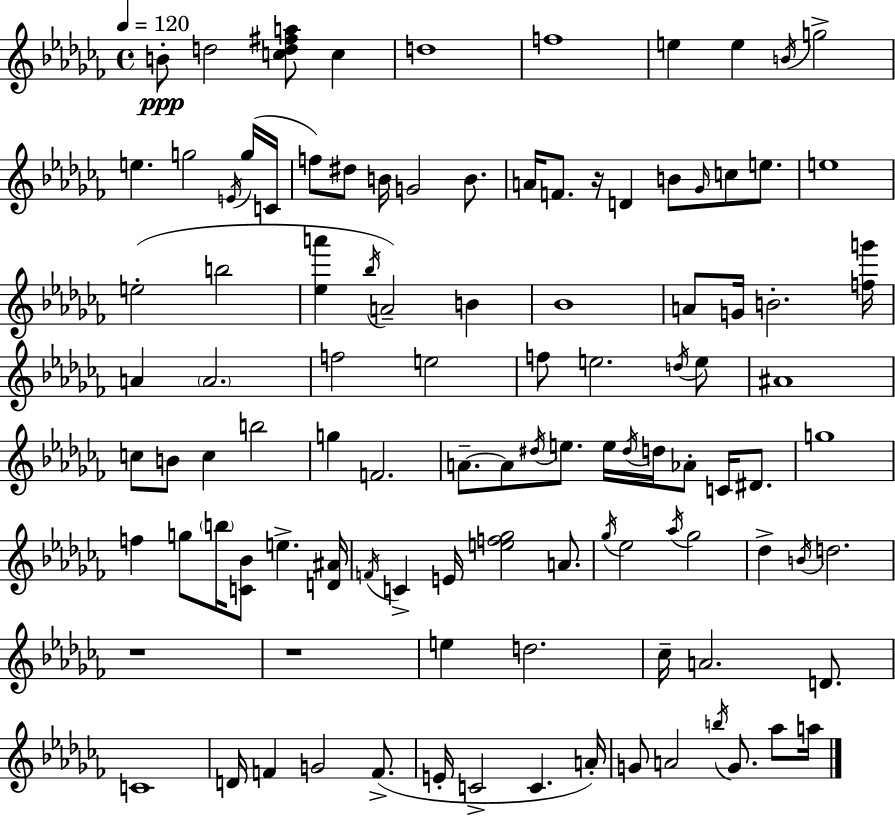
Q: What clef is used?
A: treble